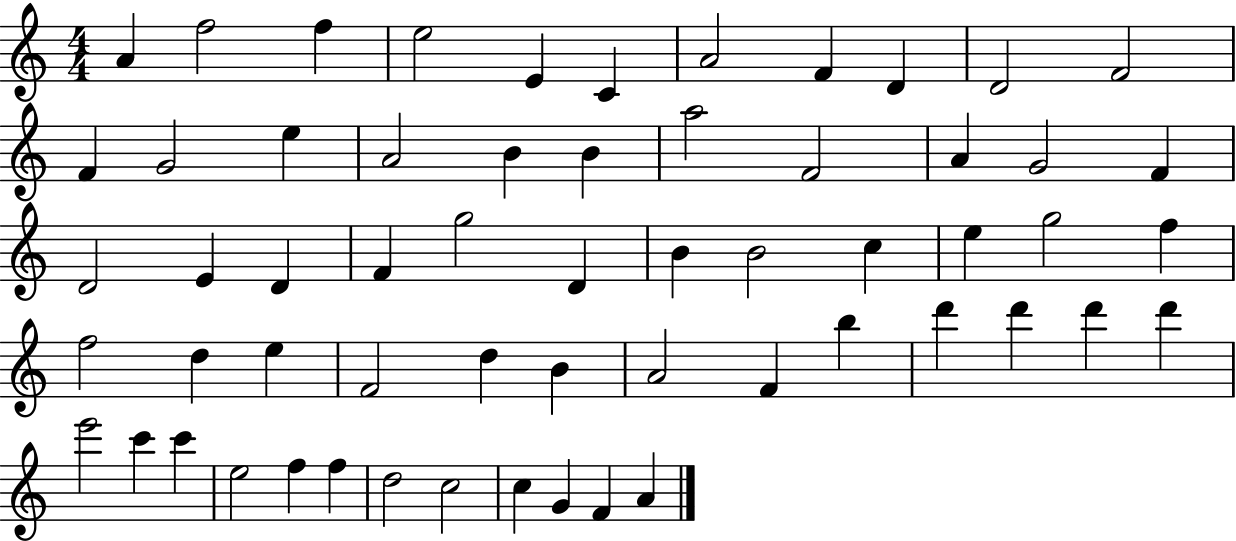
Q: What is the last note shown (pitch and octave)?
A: A4